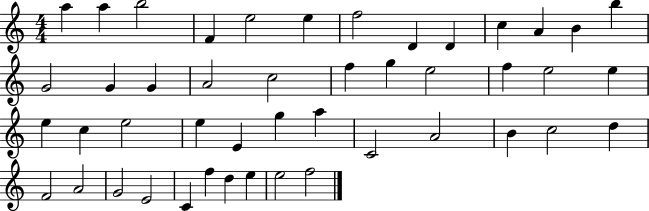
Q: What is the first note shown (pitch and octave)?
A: A5